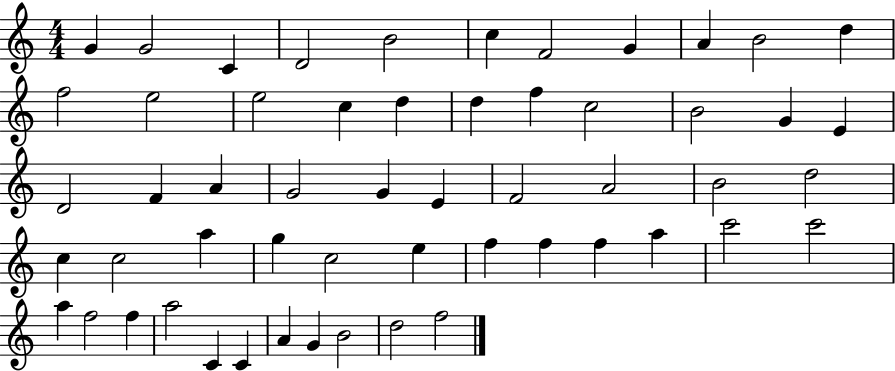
X:1
T:
M:4/4
L:1/8
K:C
G2 G4 C2 | D4 B4 | c2 F4 G2 | A2 B4 d2 |
f4 e4 | e4 c2 d2 | d2 f2 c4 | B4 G2 E2 |
D4 F2 A2 | G4 G2 E2 | F4 A4 | B4 d4 |
c2 c4 a2 | g2 c4 e2 | f2 f2 f2 a2 | c'4 c'4 |
a2 f4 f2 | a4 C2 C2 | A2 G2 B4 | d4 f4 |]